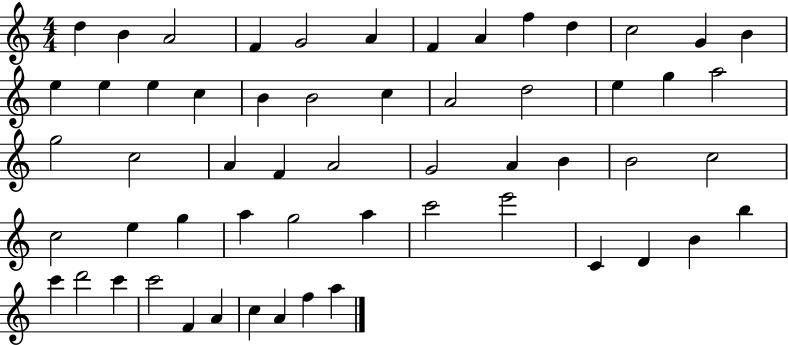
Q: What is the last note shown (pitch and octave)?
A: A5